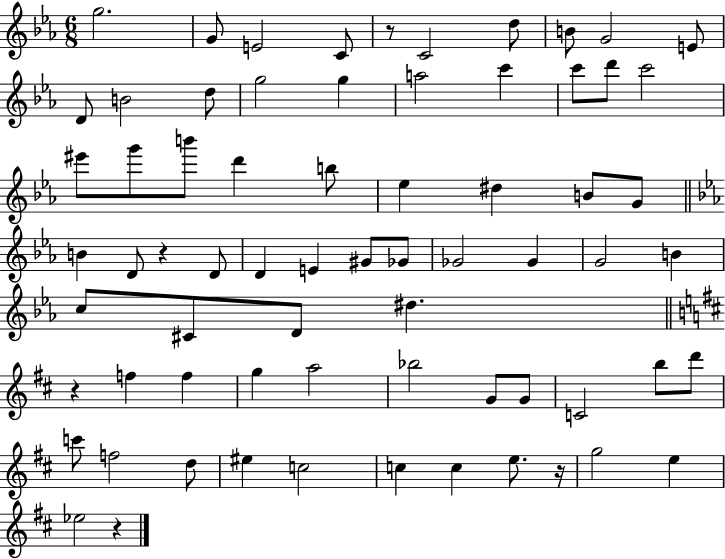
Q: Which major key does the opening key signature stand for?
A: Eb major